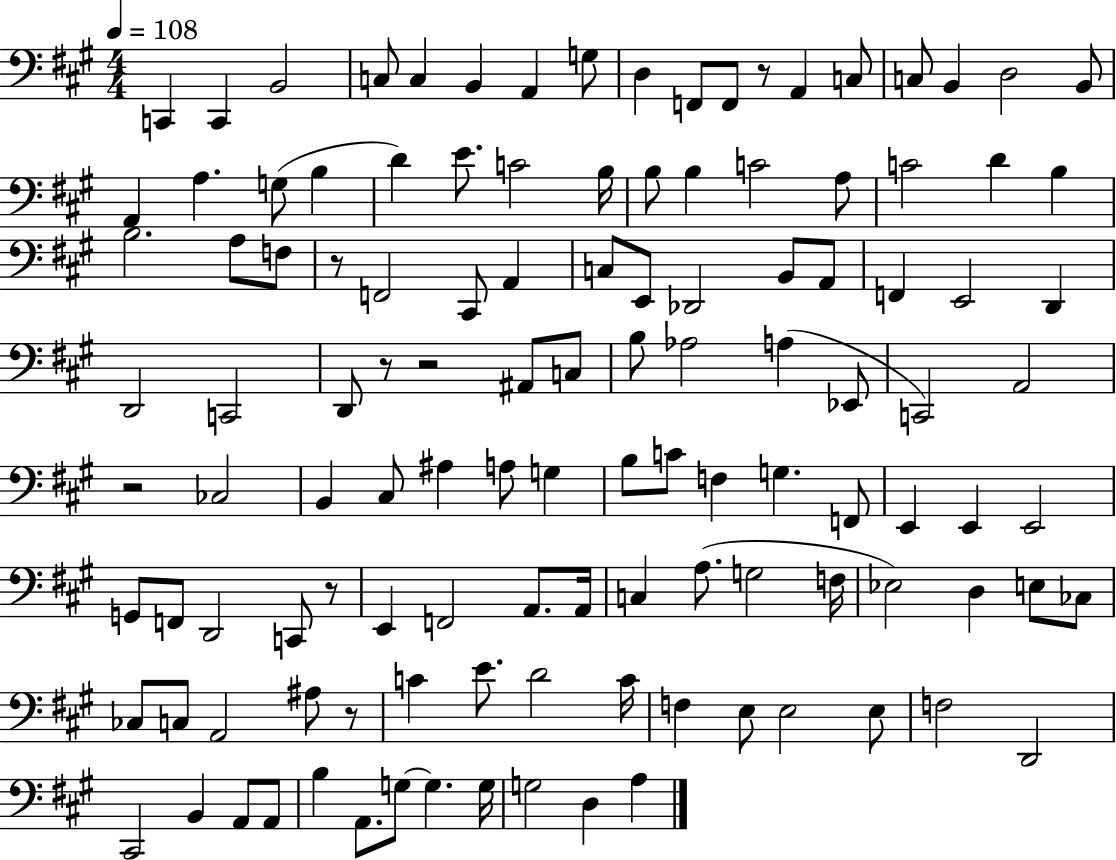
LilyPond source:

{
  \clef bass
  \numericTimeSignature
  \time 4/4
  \key a \major
  \tempo 4 = 108
  c,4 c,4 b,2 | c8 c4 b,4 a,4 g8 | d4 f,8 f,8 r8 a,4 c8 | c8 b,4 d2 b,8 | \break a,4 a4. g8( b4 | d'4) e'8. c'2 b16 | b8 b4 c'2 a8 | c'2 d'4 b4 | \break b2. a8 f8 | r8 f,2 cis,8 a,4 | c8 e,8 des,2 b,8 a,8 | f,4 e,2 d,4 | \break d,2 c,2 | d,8 r8 r2 ais,8 c8 | b8 aes2 a4( ees,8 | c,2) a,2 | \break r2 ces2 | b,4 cis8 ais4 a8 g4 | b8 c'8 f4 g4. f,8 | e,4 e,4 e,2 | \break g,8 f,8 d,2 c,8 r8 | e,4 f,2 a,8. a,16 | c4 a8.( g2 f16 | ees2) d4 e8 ces8 | \break ces8 c8 a,2 ais8 r8 | c'4 e'8. d'2 c'16 | f4 e8 e2 e8 | f2 d,2 | \break cis,2 b,4 a,8 a,8 | b4 a,8. g8~ g4. g16 | g2 d4 a4 | \bar "|."
}